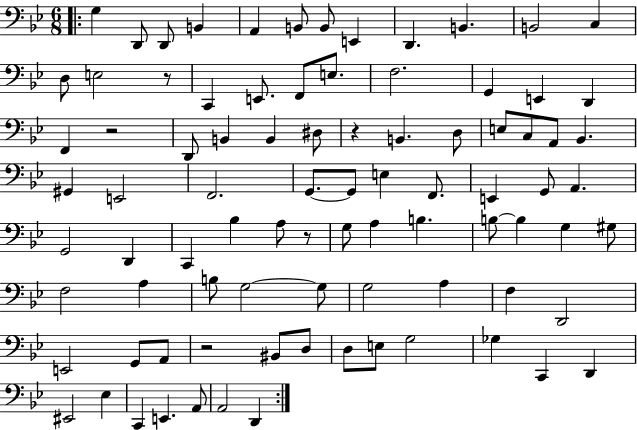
G3/q D2/e D2/e B2/q A2/q B2/e B2/e E2/q D2/q. B2/q. B2/h C3/q D3/e E3/h R/e C2/q E2/e. F2/e E3/e. F3/h. G2/q E2/q D2/q F2/q R/h D2/e B2/q B2/q D#3/e R/q B2/q. D3/e E3/e C3/e A2/e Bb2/q. G#2/q E2/h F2/h. G2/e. G2/e E3/q F2/e. E2/q G2/e A2/q. G2/h D2/q C2/q Bb3/q A3/e R/e G3/e A3/q B3/q. B3/e B3/q G3/q G#3/e F3/h A3/q B3/e G3/h G3/e G3/h A3/q F3/q D2/h E2/h G2/e A2/e R/h B#2/e D3/e D3/e E3/e G3/h Gb3/q C2/q D2/q E#2/h Eb3/q C2/q E2/q. A2/e A2/h D2/q